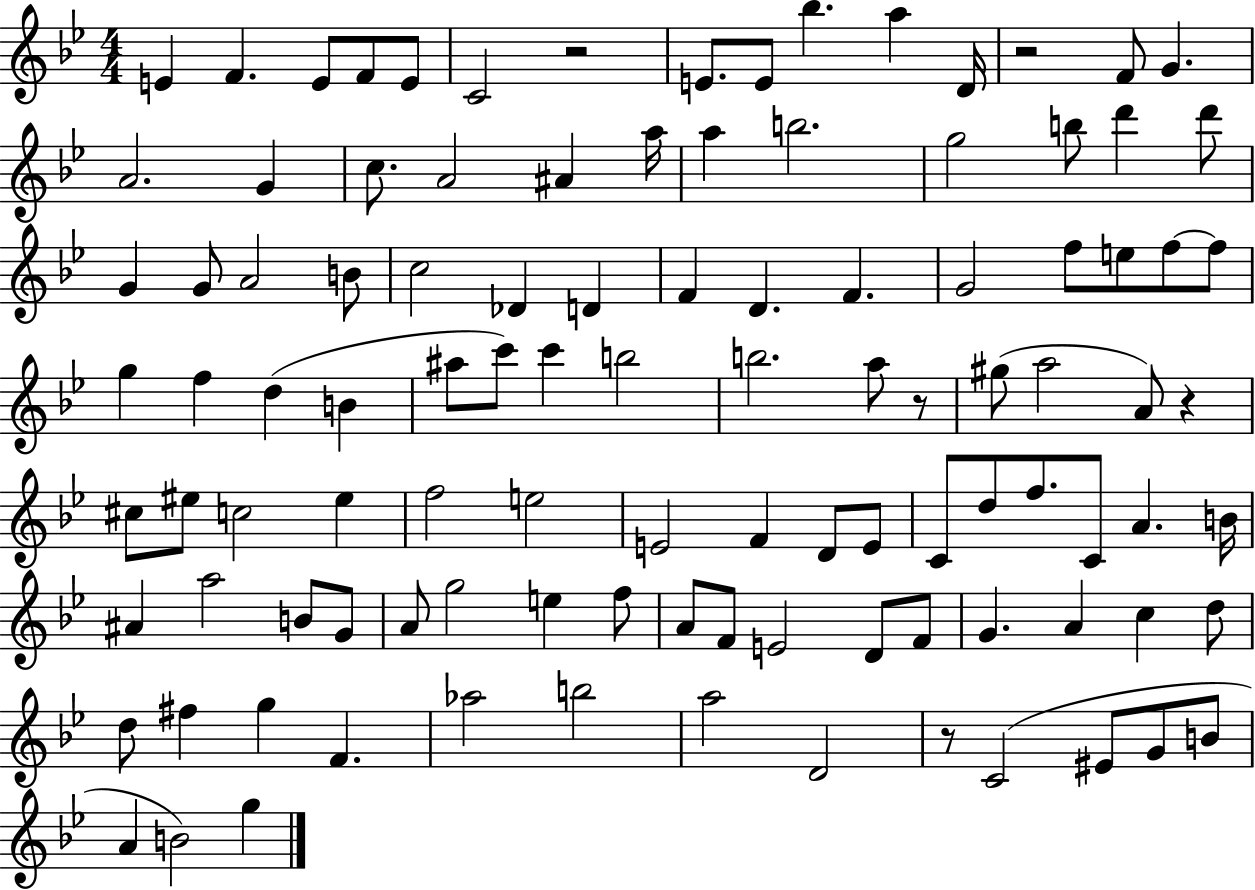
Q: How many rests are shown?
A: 5